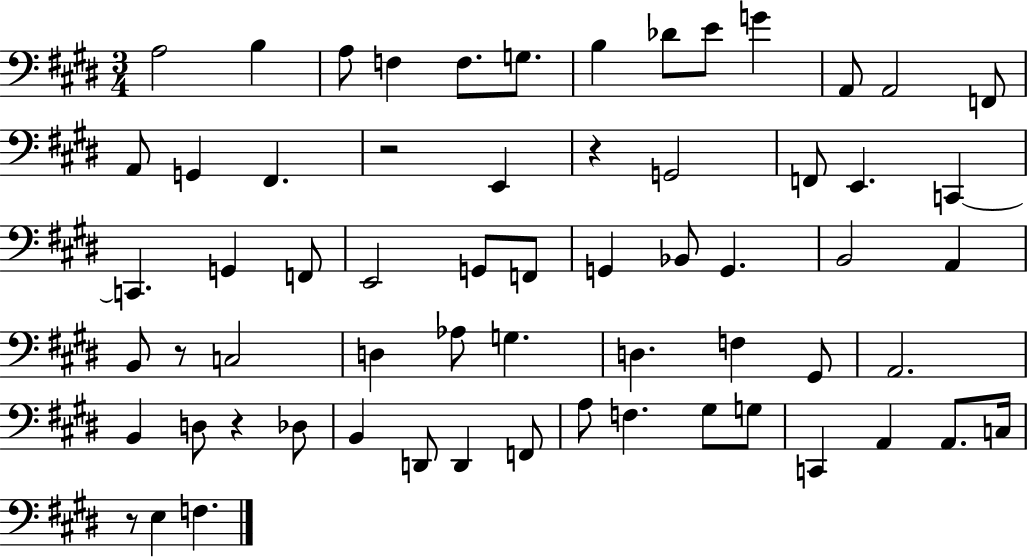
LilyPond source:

{
  \clef bass
  \numericTimeSignature
  \time 3/4
  \key e \major
  a2 b4 | a8 f4 f8. g8. | b4 des'8 e'8 g'4 | a,8 a,2 f,8 | \break a,8 g,4 fis,4. | r2 e,4 | r4 g,2 | f,8 e,4. c,4~ | \break c,4. g,4 f,8 | e,2 g,8 f,8 | g,4 bes,8 g,4. | b,2 a,4 | \break b,8 r8 c2 | d4 aes8 g4. | d4. f4 gis,8 | a,2. | \break b,4 d8 r4 des8 | b,4 d,8 d,4 f,8 | a8 f4. gis8 g8 | c,4 a,4 a,8. c16 | \break r8 e4 f4. | \bar "|."
}